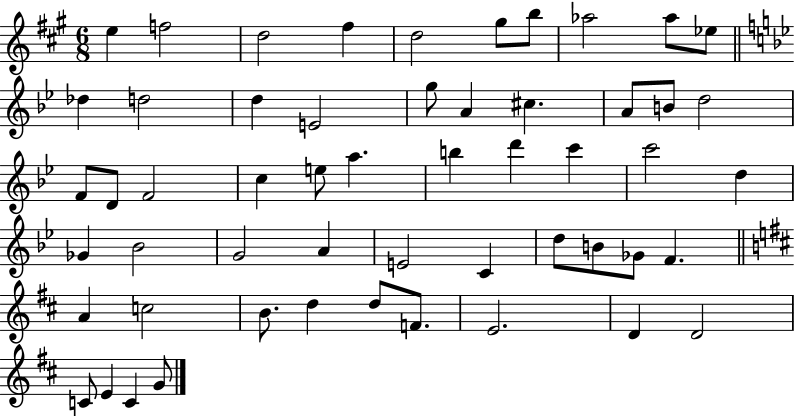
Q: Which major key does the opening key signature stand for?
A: A major